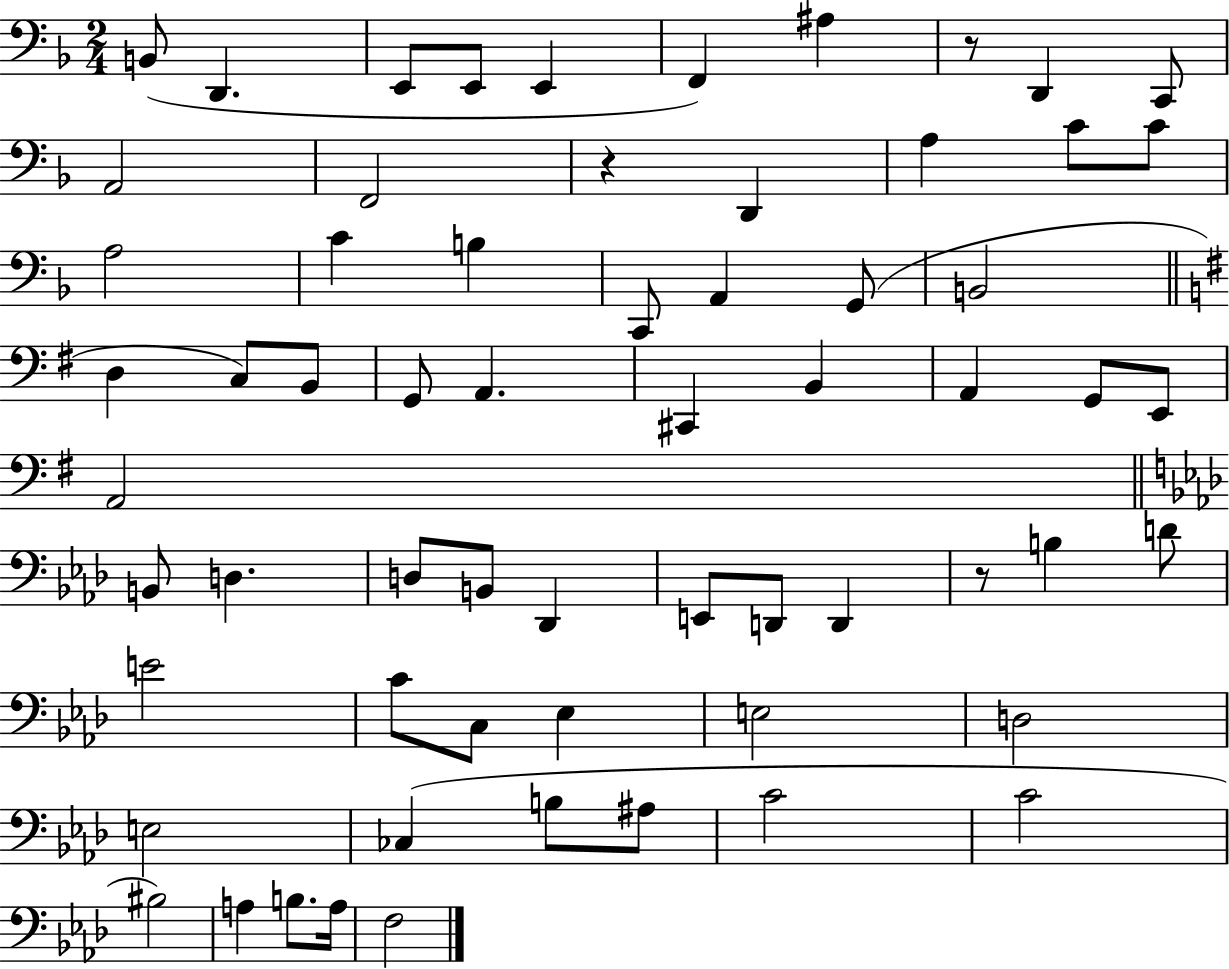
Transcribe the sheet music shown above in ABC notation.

X:1
T:
M:2/4
L:1/8
K:F clef=bass
(=B,, D,,3 | E,, E,, E,,2 | F,,2) ^A,2 | z D,,2 C,, |
A,,4 | F,,4 | z2 D,,2 | A,2 C C |
A,4 | C2 =B,2 | C,, A,,2 (G,, | =B,,4 ||
K:G clef=bass
D,2 C,) B,, | G,, A,,3 | ^C,,2 B,,2 | A,,2 G,, E,, |
A,,4 ||
K:Ab clef=bass
=B,, =D,3 | =D, =B,, _D,,2 | =E,, =D,, =D,,2 | z =B,2 =D |
=E4 | C C, E,2 | =E,4 | =D,4 |
=E,4 | (_C,2 =B, ^A, | C4 | C4 |
^B,4) | =A,2 =B,3/2 =A,/2 | F,4 |]